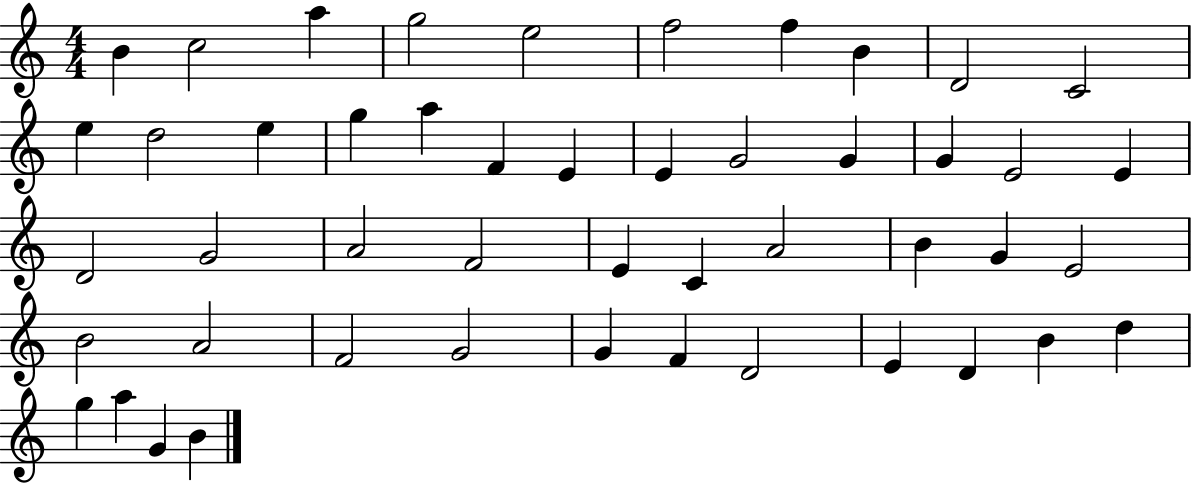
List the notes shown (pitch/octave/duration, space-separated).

B4/q C5/h A5/q G5/h E5/h F5/h F5/q B4/q D4/h C4/h E5/q D5/h E5/q G5/q A5/q F4/q E4/q E4/q G4/h G4/q G4/q E4/h E4/q D4/h G4/h A4/h F4/h E4/q C4/q A4/h B4/q G4/q E4/h B4/h A4/h F4/h G4/h G4/q F4/q D4/h E4/q D4/q B4/q D5/q G5/q A5/q G4/q B4/q